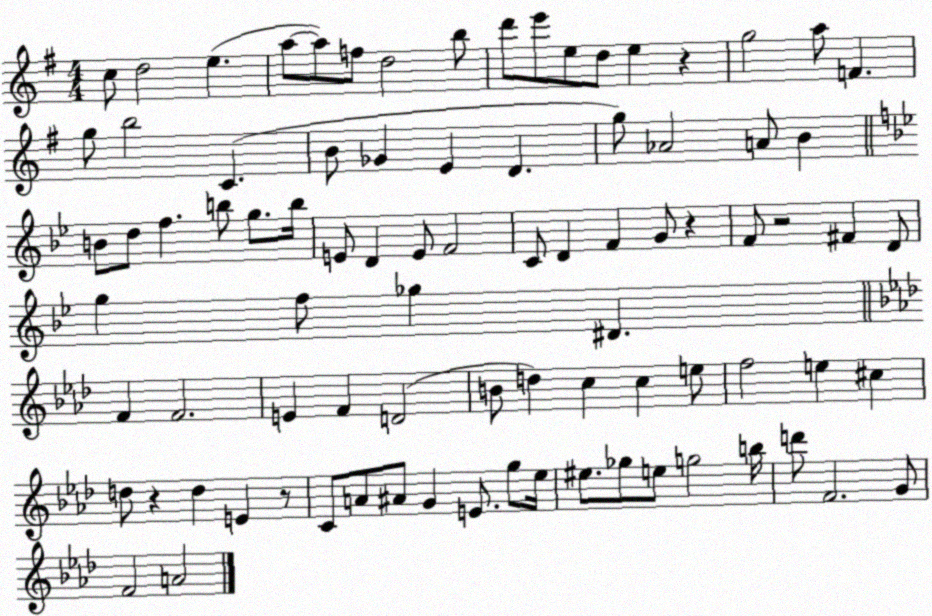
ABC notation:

X:1
T:
M:4/4
L:1/8
K:G
c d4 (e3 | a- a) =f d4 b | d' e' e d e2 z2 | g4 a =F3 |
g b4 (C3 | B _G2 E2 D3 | g) _A4 =A B2 ||
K:Bb
=B d f3 =b g3/2 =b/2 | =E D2 =E F4 | C D2 F2 G z2 | F z4 ^F2 D |
g2 f _g2 ^D3 ||
K:Ab
F2 F6 | =E2 F2 (=D4 | =B =d2) c2 c2 =e | f4 =e2 ^c2 |
=d z2 =d2 =E2 z | C =A ^A G2 =E3/2 g _e/2 | ^e3/2 _g =e =g4 =b/2 | =d' F6 G |
F4 =A4 |]